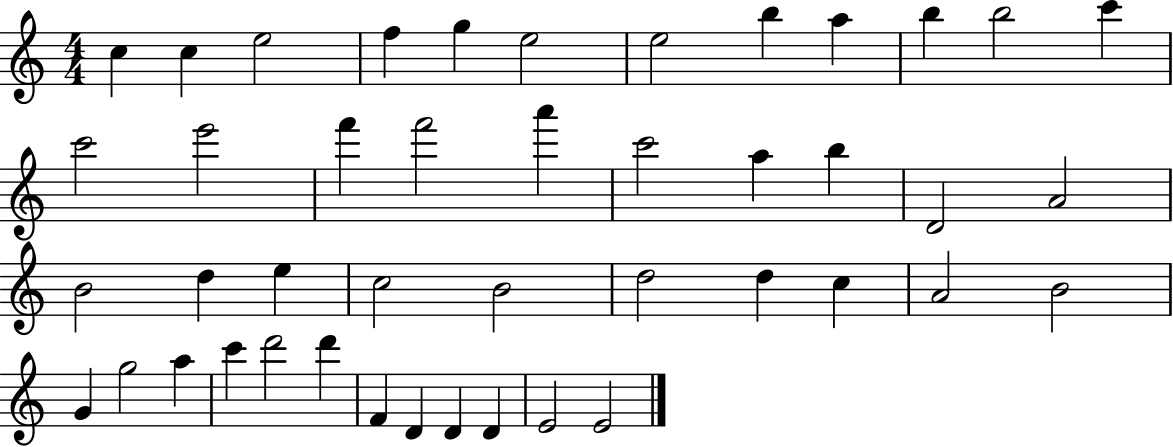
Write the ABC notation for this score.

X:1
T:
M:4/4
L:1/8
K:C
c2 c2 e4 | f2 g2 e4 | e4 b2 a2 | b2 b4 c'2 |
c'4 e'4 | f'2 f'4 a'2 | c'4 a2 b2 | D4 A4 |
B4 d2 e2 | c4 B4 | d4 d2 c2 | A4 B4 |
G2 g4 a2 | c'2 d'4 d'2 | F2 D2 D2 D2 | E4 E4 |]